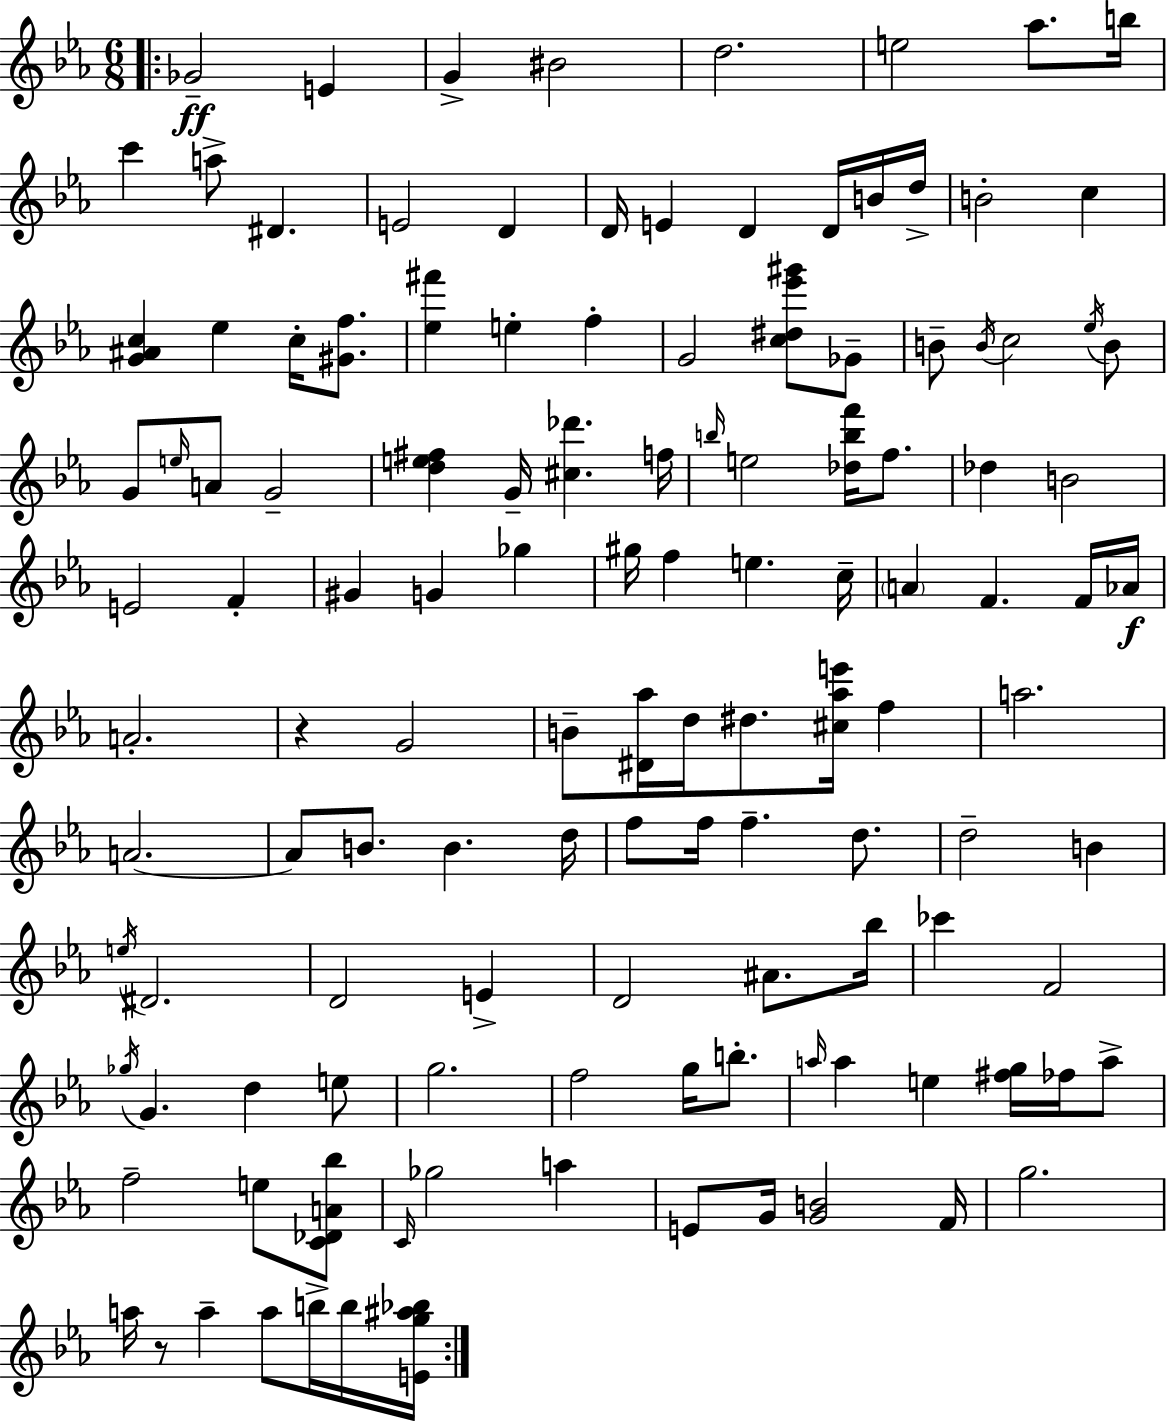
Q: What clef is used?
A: treble